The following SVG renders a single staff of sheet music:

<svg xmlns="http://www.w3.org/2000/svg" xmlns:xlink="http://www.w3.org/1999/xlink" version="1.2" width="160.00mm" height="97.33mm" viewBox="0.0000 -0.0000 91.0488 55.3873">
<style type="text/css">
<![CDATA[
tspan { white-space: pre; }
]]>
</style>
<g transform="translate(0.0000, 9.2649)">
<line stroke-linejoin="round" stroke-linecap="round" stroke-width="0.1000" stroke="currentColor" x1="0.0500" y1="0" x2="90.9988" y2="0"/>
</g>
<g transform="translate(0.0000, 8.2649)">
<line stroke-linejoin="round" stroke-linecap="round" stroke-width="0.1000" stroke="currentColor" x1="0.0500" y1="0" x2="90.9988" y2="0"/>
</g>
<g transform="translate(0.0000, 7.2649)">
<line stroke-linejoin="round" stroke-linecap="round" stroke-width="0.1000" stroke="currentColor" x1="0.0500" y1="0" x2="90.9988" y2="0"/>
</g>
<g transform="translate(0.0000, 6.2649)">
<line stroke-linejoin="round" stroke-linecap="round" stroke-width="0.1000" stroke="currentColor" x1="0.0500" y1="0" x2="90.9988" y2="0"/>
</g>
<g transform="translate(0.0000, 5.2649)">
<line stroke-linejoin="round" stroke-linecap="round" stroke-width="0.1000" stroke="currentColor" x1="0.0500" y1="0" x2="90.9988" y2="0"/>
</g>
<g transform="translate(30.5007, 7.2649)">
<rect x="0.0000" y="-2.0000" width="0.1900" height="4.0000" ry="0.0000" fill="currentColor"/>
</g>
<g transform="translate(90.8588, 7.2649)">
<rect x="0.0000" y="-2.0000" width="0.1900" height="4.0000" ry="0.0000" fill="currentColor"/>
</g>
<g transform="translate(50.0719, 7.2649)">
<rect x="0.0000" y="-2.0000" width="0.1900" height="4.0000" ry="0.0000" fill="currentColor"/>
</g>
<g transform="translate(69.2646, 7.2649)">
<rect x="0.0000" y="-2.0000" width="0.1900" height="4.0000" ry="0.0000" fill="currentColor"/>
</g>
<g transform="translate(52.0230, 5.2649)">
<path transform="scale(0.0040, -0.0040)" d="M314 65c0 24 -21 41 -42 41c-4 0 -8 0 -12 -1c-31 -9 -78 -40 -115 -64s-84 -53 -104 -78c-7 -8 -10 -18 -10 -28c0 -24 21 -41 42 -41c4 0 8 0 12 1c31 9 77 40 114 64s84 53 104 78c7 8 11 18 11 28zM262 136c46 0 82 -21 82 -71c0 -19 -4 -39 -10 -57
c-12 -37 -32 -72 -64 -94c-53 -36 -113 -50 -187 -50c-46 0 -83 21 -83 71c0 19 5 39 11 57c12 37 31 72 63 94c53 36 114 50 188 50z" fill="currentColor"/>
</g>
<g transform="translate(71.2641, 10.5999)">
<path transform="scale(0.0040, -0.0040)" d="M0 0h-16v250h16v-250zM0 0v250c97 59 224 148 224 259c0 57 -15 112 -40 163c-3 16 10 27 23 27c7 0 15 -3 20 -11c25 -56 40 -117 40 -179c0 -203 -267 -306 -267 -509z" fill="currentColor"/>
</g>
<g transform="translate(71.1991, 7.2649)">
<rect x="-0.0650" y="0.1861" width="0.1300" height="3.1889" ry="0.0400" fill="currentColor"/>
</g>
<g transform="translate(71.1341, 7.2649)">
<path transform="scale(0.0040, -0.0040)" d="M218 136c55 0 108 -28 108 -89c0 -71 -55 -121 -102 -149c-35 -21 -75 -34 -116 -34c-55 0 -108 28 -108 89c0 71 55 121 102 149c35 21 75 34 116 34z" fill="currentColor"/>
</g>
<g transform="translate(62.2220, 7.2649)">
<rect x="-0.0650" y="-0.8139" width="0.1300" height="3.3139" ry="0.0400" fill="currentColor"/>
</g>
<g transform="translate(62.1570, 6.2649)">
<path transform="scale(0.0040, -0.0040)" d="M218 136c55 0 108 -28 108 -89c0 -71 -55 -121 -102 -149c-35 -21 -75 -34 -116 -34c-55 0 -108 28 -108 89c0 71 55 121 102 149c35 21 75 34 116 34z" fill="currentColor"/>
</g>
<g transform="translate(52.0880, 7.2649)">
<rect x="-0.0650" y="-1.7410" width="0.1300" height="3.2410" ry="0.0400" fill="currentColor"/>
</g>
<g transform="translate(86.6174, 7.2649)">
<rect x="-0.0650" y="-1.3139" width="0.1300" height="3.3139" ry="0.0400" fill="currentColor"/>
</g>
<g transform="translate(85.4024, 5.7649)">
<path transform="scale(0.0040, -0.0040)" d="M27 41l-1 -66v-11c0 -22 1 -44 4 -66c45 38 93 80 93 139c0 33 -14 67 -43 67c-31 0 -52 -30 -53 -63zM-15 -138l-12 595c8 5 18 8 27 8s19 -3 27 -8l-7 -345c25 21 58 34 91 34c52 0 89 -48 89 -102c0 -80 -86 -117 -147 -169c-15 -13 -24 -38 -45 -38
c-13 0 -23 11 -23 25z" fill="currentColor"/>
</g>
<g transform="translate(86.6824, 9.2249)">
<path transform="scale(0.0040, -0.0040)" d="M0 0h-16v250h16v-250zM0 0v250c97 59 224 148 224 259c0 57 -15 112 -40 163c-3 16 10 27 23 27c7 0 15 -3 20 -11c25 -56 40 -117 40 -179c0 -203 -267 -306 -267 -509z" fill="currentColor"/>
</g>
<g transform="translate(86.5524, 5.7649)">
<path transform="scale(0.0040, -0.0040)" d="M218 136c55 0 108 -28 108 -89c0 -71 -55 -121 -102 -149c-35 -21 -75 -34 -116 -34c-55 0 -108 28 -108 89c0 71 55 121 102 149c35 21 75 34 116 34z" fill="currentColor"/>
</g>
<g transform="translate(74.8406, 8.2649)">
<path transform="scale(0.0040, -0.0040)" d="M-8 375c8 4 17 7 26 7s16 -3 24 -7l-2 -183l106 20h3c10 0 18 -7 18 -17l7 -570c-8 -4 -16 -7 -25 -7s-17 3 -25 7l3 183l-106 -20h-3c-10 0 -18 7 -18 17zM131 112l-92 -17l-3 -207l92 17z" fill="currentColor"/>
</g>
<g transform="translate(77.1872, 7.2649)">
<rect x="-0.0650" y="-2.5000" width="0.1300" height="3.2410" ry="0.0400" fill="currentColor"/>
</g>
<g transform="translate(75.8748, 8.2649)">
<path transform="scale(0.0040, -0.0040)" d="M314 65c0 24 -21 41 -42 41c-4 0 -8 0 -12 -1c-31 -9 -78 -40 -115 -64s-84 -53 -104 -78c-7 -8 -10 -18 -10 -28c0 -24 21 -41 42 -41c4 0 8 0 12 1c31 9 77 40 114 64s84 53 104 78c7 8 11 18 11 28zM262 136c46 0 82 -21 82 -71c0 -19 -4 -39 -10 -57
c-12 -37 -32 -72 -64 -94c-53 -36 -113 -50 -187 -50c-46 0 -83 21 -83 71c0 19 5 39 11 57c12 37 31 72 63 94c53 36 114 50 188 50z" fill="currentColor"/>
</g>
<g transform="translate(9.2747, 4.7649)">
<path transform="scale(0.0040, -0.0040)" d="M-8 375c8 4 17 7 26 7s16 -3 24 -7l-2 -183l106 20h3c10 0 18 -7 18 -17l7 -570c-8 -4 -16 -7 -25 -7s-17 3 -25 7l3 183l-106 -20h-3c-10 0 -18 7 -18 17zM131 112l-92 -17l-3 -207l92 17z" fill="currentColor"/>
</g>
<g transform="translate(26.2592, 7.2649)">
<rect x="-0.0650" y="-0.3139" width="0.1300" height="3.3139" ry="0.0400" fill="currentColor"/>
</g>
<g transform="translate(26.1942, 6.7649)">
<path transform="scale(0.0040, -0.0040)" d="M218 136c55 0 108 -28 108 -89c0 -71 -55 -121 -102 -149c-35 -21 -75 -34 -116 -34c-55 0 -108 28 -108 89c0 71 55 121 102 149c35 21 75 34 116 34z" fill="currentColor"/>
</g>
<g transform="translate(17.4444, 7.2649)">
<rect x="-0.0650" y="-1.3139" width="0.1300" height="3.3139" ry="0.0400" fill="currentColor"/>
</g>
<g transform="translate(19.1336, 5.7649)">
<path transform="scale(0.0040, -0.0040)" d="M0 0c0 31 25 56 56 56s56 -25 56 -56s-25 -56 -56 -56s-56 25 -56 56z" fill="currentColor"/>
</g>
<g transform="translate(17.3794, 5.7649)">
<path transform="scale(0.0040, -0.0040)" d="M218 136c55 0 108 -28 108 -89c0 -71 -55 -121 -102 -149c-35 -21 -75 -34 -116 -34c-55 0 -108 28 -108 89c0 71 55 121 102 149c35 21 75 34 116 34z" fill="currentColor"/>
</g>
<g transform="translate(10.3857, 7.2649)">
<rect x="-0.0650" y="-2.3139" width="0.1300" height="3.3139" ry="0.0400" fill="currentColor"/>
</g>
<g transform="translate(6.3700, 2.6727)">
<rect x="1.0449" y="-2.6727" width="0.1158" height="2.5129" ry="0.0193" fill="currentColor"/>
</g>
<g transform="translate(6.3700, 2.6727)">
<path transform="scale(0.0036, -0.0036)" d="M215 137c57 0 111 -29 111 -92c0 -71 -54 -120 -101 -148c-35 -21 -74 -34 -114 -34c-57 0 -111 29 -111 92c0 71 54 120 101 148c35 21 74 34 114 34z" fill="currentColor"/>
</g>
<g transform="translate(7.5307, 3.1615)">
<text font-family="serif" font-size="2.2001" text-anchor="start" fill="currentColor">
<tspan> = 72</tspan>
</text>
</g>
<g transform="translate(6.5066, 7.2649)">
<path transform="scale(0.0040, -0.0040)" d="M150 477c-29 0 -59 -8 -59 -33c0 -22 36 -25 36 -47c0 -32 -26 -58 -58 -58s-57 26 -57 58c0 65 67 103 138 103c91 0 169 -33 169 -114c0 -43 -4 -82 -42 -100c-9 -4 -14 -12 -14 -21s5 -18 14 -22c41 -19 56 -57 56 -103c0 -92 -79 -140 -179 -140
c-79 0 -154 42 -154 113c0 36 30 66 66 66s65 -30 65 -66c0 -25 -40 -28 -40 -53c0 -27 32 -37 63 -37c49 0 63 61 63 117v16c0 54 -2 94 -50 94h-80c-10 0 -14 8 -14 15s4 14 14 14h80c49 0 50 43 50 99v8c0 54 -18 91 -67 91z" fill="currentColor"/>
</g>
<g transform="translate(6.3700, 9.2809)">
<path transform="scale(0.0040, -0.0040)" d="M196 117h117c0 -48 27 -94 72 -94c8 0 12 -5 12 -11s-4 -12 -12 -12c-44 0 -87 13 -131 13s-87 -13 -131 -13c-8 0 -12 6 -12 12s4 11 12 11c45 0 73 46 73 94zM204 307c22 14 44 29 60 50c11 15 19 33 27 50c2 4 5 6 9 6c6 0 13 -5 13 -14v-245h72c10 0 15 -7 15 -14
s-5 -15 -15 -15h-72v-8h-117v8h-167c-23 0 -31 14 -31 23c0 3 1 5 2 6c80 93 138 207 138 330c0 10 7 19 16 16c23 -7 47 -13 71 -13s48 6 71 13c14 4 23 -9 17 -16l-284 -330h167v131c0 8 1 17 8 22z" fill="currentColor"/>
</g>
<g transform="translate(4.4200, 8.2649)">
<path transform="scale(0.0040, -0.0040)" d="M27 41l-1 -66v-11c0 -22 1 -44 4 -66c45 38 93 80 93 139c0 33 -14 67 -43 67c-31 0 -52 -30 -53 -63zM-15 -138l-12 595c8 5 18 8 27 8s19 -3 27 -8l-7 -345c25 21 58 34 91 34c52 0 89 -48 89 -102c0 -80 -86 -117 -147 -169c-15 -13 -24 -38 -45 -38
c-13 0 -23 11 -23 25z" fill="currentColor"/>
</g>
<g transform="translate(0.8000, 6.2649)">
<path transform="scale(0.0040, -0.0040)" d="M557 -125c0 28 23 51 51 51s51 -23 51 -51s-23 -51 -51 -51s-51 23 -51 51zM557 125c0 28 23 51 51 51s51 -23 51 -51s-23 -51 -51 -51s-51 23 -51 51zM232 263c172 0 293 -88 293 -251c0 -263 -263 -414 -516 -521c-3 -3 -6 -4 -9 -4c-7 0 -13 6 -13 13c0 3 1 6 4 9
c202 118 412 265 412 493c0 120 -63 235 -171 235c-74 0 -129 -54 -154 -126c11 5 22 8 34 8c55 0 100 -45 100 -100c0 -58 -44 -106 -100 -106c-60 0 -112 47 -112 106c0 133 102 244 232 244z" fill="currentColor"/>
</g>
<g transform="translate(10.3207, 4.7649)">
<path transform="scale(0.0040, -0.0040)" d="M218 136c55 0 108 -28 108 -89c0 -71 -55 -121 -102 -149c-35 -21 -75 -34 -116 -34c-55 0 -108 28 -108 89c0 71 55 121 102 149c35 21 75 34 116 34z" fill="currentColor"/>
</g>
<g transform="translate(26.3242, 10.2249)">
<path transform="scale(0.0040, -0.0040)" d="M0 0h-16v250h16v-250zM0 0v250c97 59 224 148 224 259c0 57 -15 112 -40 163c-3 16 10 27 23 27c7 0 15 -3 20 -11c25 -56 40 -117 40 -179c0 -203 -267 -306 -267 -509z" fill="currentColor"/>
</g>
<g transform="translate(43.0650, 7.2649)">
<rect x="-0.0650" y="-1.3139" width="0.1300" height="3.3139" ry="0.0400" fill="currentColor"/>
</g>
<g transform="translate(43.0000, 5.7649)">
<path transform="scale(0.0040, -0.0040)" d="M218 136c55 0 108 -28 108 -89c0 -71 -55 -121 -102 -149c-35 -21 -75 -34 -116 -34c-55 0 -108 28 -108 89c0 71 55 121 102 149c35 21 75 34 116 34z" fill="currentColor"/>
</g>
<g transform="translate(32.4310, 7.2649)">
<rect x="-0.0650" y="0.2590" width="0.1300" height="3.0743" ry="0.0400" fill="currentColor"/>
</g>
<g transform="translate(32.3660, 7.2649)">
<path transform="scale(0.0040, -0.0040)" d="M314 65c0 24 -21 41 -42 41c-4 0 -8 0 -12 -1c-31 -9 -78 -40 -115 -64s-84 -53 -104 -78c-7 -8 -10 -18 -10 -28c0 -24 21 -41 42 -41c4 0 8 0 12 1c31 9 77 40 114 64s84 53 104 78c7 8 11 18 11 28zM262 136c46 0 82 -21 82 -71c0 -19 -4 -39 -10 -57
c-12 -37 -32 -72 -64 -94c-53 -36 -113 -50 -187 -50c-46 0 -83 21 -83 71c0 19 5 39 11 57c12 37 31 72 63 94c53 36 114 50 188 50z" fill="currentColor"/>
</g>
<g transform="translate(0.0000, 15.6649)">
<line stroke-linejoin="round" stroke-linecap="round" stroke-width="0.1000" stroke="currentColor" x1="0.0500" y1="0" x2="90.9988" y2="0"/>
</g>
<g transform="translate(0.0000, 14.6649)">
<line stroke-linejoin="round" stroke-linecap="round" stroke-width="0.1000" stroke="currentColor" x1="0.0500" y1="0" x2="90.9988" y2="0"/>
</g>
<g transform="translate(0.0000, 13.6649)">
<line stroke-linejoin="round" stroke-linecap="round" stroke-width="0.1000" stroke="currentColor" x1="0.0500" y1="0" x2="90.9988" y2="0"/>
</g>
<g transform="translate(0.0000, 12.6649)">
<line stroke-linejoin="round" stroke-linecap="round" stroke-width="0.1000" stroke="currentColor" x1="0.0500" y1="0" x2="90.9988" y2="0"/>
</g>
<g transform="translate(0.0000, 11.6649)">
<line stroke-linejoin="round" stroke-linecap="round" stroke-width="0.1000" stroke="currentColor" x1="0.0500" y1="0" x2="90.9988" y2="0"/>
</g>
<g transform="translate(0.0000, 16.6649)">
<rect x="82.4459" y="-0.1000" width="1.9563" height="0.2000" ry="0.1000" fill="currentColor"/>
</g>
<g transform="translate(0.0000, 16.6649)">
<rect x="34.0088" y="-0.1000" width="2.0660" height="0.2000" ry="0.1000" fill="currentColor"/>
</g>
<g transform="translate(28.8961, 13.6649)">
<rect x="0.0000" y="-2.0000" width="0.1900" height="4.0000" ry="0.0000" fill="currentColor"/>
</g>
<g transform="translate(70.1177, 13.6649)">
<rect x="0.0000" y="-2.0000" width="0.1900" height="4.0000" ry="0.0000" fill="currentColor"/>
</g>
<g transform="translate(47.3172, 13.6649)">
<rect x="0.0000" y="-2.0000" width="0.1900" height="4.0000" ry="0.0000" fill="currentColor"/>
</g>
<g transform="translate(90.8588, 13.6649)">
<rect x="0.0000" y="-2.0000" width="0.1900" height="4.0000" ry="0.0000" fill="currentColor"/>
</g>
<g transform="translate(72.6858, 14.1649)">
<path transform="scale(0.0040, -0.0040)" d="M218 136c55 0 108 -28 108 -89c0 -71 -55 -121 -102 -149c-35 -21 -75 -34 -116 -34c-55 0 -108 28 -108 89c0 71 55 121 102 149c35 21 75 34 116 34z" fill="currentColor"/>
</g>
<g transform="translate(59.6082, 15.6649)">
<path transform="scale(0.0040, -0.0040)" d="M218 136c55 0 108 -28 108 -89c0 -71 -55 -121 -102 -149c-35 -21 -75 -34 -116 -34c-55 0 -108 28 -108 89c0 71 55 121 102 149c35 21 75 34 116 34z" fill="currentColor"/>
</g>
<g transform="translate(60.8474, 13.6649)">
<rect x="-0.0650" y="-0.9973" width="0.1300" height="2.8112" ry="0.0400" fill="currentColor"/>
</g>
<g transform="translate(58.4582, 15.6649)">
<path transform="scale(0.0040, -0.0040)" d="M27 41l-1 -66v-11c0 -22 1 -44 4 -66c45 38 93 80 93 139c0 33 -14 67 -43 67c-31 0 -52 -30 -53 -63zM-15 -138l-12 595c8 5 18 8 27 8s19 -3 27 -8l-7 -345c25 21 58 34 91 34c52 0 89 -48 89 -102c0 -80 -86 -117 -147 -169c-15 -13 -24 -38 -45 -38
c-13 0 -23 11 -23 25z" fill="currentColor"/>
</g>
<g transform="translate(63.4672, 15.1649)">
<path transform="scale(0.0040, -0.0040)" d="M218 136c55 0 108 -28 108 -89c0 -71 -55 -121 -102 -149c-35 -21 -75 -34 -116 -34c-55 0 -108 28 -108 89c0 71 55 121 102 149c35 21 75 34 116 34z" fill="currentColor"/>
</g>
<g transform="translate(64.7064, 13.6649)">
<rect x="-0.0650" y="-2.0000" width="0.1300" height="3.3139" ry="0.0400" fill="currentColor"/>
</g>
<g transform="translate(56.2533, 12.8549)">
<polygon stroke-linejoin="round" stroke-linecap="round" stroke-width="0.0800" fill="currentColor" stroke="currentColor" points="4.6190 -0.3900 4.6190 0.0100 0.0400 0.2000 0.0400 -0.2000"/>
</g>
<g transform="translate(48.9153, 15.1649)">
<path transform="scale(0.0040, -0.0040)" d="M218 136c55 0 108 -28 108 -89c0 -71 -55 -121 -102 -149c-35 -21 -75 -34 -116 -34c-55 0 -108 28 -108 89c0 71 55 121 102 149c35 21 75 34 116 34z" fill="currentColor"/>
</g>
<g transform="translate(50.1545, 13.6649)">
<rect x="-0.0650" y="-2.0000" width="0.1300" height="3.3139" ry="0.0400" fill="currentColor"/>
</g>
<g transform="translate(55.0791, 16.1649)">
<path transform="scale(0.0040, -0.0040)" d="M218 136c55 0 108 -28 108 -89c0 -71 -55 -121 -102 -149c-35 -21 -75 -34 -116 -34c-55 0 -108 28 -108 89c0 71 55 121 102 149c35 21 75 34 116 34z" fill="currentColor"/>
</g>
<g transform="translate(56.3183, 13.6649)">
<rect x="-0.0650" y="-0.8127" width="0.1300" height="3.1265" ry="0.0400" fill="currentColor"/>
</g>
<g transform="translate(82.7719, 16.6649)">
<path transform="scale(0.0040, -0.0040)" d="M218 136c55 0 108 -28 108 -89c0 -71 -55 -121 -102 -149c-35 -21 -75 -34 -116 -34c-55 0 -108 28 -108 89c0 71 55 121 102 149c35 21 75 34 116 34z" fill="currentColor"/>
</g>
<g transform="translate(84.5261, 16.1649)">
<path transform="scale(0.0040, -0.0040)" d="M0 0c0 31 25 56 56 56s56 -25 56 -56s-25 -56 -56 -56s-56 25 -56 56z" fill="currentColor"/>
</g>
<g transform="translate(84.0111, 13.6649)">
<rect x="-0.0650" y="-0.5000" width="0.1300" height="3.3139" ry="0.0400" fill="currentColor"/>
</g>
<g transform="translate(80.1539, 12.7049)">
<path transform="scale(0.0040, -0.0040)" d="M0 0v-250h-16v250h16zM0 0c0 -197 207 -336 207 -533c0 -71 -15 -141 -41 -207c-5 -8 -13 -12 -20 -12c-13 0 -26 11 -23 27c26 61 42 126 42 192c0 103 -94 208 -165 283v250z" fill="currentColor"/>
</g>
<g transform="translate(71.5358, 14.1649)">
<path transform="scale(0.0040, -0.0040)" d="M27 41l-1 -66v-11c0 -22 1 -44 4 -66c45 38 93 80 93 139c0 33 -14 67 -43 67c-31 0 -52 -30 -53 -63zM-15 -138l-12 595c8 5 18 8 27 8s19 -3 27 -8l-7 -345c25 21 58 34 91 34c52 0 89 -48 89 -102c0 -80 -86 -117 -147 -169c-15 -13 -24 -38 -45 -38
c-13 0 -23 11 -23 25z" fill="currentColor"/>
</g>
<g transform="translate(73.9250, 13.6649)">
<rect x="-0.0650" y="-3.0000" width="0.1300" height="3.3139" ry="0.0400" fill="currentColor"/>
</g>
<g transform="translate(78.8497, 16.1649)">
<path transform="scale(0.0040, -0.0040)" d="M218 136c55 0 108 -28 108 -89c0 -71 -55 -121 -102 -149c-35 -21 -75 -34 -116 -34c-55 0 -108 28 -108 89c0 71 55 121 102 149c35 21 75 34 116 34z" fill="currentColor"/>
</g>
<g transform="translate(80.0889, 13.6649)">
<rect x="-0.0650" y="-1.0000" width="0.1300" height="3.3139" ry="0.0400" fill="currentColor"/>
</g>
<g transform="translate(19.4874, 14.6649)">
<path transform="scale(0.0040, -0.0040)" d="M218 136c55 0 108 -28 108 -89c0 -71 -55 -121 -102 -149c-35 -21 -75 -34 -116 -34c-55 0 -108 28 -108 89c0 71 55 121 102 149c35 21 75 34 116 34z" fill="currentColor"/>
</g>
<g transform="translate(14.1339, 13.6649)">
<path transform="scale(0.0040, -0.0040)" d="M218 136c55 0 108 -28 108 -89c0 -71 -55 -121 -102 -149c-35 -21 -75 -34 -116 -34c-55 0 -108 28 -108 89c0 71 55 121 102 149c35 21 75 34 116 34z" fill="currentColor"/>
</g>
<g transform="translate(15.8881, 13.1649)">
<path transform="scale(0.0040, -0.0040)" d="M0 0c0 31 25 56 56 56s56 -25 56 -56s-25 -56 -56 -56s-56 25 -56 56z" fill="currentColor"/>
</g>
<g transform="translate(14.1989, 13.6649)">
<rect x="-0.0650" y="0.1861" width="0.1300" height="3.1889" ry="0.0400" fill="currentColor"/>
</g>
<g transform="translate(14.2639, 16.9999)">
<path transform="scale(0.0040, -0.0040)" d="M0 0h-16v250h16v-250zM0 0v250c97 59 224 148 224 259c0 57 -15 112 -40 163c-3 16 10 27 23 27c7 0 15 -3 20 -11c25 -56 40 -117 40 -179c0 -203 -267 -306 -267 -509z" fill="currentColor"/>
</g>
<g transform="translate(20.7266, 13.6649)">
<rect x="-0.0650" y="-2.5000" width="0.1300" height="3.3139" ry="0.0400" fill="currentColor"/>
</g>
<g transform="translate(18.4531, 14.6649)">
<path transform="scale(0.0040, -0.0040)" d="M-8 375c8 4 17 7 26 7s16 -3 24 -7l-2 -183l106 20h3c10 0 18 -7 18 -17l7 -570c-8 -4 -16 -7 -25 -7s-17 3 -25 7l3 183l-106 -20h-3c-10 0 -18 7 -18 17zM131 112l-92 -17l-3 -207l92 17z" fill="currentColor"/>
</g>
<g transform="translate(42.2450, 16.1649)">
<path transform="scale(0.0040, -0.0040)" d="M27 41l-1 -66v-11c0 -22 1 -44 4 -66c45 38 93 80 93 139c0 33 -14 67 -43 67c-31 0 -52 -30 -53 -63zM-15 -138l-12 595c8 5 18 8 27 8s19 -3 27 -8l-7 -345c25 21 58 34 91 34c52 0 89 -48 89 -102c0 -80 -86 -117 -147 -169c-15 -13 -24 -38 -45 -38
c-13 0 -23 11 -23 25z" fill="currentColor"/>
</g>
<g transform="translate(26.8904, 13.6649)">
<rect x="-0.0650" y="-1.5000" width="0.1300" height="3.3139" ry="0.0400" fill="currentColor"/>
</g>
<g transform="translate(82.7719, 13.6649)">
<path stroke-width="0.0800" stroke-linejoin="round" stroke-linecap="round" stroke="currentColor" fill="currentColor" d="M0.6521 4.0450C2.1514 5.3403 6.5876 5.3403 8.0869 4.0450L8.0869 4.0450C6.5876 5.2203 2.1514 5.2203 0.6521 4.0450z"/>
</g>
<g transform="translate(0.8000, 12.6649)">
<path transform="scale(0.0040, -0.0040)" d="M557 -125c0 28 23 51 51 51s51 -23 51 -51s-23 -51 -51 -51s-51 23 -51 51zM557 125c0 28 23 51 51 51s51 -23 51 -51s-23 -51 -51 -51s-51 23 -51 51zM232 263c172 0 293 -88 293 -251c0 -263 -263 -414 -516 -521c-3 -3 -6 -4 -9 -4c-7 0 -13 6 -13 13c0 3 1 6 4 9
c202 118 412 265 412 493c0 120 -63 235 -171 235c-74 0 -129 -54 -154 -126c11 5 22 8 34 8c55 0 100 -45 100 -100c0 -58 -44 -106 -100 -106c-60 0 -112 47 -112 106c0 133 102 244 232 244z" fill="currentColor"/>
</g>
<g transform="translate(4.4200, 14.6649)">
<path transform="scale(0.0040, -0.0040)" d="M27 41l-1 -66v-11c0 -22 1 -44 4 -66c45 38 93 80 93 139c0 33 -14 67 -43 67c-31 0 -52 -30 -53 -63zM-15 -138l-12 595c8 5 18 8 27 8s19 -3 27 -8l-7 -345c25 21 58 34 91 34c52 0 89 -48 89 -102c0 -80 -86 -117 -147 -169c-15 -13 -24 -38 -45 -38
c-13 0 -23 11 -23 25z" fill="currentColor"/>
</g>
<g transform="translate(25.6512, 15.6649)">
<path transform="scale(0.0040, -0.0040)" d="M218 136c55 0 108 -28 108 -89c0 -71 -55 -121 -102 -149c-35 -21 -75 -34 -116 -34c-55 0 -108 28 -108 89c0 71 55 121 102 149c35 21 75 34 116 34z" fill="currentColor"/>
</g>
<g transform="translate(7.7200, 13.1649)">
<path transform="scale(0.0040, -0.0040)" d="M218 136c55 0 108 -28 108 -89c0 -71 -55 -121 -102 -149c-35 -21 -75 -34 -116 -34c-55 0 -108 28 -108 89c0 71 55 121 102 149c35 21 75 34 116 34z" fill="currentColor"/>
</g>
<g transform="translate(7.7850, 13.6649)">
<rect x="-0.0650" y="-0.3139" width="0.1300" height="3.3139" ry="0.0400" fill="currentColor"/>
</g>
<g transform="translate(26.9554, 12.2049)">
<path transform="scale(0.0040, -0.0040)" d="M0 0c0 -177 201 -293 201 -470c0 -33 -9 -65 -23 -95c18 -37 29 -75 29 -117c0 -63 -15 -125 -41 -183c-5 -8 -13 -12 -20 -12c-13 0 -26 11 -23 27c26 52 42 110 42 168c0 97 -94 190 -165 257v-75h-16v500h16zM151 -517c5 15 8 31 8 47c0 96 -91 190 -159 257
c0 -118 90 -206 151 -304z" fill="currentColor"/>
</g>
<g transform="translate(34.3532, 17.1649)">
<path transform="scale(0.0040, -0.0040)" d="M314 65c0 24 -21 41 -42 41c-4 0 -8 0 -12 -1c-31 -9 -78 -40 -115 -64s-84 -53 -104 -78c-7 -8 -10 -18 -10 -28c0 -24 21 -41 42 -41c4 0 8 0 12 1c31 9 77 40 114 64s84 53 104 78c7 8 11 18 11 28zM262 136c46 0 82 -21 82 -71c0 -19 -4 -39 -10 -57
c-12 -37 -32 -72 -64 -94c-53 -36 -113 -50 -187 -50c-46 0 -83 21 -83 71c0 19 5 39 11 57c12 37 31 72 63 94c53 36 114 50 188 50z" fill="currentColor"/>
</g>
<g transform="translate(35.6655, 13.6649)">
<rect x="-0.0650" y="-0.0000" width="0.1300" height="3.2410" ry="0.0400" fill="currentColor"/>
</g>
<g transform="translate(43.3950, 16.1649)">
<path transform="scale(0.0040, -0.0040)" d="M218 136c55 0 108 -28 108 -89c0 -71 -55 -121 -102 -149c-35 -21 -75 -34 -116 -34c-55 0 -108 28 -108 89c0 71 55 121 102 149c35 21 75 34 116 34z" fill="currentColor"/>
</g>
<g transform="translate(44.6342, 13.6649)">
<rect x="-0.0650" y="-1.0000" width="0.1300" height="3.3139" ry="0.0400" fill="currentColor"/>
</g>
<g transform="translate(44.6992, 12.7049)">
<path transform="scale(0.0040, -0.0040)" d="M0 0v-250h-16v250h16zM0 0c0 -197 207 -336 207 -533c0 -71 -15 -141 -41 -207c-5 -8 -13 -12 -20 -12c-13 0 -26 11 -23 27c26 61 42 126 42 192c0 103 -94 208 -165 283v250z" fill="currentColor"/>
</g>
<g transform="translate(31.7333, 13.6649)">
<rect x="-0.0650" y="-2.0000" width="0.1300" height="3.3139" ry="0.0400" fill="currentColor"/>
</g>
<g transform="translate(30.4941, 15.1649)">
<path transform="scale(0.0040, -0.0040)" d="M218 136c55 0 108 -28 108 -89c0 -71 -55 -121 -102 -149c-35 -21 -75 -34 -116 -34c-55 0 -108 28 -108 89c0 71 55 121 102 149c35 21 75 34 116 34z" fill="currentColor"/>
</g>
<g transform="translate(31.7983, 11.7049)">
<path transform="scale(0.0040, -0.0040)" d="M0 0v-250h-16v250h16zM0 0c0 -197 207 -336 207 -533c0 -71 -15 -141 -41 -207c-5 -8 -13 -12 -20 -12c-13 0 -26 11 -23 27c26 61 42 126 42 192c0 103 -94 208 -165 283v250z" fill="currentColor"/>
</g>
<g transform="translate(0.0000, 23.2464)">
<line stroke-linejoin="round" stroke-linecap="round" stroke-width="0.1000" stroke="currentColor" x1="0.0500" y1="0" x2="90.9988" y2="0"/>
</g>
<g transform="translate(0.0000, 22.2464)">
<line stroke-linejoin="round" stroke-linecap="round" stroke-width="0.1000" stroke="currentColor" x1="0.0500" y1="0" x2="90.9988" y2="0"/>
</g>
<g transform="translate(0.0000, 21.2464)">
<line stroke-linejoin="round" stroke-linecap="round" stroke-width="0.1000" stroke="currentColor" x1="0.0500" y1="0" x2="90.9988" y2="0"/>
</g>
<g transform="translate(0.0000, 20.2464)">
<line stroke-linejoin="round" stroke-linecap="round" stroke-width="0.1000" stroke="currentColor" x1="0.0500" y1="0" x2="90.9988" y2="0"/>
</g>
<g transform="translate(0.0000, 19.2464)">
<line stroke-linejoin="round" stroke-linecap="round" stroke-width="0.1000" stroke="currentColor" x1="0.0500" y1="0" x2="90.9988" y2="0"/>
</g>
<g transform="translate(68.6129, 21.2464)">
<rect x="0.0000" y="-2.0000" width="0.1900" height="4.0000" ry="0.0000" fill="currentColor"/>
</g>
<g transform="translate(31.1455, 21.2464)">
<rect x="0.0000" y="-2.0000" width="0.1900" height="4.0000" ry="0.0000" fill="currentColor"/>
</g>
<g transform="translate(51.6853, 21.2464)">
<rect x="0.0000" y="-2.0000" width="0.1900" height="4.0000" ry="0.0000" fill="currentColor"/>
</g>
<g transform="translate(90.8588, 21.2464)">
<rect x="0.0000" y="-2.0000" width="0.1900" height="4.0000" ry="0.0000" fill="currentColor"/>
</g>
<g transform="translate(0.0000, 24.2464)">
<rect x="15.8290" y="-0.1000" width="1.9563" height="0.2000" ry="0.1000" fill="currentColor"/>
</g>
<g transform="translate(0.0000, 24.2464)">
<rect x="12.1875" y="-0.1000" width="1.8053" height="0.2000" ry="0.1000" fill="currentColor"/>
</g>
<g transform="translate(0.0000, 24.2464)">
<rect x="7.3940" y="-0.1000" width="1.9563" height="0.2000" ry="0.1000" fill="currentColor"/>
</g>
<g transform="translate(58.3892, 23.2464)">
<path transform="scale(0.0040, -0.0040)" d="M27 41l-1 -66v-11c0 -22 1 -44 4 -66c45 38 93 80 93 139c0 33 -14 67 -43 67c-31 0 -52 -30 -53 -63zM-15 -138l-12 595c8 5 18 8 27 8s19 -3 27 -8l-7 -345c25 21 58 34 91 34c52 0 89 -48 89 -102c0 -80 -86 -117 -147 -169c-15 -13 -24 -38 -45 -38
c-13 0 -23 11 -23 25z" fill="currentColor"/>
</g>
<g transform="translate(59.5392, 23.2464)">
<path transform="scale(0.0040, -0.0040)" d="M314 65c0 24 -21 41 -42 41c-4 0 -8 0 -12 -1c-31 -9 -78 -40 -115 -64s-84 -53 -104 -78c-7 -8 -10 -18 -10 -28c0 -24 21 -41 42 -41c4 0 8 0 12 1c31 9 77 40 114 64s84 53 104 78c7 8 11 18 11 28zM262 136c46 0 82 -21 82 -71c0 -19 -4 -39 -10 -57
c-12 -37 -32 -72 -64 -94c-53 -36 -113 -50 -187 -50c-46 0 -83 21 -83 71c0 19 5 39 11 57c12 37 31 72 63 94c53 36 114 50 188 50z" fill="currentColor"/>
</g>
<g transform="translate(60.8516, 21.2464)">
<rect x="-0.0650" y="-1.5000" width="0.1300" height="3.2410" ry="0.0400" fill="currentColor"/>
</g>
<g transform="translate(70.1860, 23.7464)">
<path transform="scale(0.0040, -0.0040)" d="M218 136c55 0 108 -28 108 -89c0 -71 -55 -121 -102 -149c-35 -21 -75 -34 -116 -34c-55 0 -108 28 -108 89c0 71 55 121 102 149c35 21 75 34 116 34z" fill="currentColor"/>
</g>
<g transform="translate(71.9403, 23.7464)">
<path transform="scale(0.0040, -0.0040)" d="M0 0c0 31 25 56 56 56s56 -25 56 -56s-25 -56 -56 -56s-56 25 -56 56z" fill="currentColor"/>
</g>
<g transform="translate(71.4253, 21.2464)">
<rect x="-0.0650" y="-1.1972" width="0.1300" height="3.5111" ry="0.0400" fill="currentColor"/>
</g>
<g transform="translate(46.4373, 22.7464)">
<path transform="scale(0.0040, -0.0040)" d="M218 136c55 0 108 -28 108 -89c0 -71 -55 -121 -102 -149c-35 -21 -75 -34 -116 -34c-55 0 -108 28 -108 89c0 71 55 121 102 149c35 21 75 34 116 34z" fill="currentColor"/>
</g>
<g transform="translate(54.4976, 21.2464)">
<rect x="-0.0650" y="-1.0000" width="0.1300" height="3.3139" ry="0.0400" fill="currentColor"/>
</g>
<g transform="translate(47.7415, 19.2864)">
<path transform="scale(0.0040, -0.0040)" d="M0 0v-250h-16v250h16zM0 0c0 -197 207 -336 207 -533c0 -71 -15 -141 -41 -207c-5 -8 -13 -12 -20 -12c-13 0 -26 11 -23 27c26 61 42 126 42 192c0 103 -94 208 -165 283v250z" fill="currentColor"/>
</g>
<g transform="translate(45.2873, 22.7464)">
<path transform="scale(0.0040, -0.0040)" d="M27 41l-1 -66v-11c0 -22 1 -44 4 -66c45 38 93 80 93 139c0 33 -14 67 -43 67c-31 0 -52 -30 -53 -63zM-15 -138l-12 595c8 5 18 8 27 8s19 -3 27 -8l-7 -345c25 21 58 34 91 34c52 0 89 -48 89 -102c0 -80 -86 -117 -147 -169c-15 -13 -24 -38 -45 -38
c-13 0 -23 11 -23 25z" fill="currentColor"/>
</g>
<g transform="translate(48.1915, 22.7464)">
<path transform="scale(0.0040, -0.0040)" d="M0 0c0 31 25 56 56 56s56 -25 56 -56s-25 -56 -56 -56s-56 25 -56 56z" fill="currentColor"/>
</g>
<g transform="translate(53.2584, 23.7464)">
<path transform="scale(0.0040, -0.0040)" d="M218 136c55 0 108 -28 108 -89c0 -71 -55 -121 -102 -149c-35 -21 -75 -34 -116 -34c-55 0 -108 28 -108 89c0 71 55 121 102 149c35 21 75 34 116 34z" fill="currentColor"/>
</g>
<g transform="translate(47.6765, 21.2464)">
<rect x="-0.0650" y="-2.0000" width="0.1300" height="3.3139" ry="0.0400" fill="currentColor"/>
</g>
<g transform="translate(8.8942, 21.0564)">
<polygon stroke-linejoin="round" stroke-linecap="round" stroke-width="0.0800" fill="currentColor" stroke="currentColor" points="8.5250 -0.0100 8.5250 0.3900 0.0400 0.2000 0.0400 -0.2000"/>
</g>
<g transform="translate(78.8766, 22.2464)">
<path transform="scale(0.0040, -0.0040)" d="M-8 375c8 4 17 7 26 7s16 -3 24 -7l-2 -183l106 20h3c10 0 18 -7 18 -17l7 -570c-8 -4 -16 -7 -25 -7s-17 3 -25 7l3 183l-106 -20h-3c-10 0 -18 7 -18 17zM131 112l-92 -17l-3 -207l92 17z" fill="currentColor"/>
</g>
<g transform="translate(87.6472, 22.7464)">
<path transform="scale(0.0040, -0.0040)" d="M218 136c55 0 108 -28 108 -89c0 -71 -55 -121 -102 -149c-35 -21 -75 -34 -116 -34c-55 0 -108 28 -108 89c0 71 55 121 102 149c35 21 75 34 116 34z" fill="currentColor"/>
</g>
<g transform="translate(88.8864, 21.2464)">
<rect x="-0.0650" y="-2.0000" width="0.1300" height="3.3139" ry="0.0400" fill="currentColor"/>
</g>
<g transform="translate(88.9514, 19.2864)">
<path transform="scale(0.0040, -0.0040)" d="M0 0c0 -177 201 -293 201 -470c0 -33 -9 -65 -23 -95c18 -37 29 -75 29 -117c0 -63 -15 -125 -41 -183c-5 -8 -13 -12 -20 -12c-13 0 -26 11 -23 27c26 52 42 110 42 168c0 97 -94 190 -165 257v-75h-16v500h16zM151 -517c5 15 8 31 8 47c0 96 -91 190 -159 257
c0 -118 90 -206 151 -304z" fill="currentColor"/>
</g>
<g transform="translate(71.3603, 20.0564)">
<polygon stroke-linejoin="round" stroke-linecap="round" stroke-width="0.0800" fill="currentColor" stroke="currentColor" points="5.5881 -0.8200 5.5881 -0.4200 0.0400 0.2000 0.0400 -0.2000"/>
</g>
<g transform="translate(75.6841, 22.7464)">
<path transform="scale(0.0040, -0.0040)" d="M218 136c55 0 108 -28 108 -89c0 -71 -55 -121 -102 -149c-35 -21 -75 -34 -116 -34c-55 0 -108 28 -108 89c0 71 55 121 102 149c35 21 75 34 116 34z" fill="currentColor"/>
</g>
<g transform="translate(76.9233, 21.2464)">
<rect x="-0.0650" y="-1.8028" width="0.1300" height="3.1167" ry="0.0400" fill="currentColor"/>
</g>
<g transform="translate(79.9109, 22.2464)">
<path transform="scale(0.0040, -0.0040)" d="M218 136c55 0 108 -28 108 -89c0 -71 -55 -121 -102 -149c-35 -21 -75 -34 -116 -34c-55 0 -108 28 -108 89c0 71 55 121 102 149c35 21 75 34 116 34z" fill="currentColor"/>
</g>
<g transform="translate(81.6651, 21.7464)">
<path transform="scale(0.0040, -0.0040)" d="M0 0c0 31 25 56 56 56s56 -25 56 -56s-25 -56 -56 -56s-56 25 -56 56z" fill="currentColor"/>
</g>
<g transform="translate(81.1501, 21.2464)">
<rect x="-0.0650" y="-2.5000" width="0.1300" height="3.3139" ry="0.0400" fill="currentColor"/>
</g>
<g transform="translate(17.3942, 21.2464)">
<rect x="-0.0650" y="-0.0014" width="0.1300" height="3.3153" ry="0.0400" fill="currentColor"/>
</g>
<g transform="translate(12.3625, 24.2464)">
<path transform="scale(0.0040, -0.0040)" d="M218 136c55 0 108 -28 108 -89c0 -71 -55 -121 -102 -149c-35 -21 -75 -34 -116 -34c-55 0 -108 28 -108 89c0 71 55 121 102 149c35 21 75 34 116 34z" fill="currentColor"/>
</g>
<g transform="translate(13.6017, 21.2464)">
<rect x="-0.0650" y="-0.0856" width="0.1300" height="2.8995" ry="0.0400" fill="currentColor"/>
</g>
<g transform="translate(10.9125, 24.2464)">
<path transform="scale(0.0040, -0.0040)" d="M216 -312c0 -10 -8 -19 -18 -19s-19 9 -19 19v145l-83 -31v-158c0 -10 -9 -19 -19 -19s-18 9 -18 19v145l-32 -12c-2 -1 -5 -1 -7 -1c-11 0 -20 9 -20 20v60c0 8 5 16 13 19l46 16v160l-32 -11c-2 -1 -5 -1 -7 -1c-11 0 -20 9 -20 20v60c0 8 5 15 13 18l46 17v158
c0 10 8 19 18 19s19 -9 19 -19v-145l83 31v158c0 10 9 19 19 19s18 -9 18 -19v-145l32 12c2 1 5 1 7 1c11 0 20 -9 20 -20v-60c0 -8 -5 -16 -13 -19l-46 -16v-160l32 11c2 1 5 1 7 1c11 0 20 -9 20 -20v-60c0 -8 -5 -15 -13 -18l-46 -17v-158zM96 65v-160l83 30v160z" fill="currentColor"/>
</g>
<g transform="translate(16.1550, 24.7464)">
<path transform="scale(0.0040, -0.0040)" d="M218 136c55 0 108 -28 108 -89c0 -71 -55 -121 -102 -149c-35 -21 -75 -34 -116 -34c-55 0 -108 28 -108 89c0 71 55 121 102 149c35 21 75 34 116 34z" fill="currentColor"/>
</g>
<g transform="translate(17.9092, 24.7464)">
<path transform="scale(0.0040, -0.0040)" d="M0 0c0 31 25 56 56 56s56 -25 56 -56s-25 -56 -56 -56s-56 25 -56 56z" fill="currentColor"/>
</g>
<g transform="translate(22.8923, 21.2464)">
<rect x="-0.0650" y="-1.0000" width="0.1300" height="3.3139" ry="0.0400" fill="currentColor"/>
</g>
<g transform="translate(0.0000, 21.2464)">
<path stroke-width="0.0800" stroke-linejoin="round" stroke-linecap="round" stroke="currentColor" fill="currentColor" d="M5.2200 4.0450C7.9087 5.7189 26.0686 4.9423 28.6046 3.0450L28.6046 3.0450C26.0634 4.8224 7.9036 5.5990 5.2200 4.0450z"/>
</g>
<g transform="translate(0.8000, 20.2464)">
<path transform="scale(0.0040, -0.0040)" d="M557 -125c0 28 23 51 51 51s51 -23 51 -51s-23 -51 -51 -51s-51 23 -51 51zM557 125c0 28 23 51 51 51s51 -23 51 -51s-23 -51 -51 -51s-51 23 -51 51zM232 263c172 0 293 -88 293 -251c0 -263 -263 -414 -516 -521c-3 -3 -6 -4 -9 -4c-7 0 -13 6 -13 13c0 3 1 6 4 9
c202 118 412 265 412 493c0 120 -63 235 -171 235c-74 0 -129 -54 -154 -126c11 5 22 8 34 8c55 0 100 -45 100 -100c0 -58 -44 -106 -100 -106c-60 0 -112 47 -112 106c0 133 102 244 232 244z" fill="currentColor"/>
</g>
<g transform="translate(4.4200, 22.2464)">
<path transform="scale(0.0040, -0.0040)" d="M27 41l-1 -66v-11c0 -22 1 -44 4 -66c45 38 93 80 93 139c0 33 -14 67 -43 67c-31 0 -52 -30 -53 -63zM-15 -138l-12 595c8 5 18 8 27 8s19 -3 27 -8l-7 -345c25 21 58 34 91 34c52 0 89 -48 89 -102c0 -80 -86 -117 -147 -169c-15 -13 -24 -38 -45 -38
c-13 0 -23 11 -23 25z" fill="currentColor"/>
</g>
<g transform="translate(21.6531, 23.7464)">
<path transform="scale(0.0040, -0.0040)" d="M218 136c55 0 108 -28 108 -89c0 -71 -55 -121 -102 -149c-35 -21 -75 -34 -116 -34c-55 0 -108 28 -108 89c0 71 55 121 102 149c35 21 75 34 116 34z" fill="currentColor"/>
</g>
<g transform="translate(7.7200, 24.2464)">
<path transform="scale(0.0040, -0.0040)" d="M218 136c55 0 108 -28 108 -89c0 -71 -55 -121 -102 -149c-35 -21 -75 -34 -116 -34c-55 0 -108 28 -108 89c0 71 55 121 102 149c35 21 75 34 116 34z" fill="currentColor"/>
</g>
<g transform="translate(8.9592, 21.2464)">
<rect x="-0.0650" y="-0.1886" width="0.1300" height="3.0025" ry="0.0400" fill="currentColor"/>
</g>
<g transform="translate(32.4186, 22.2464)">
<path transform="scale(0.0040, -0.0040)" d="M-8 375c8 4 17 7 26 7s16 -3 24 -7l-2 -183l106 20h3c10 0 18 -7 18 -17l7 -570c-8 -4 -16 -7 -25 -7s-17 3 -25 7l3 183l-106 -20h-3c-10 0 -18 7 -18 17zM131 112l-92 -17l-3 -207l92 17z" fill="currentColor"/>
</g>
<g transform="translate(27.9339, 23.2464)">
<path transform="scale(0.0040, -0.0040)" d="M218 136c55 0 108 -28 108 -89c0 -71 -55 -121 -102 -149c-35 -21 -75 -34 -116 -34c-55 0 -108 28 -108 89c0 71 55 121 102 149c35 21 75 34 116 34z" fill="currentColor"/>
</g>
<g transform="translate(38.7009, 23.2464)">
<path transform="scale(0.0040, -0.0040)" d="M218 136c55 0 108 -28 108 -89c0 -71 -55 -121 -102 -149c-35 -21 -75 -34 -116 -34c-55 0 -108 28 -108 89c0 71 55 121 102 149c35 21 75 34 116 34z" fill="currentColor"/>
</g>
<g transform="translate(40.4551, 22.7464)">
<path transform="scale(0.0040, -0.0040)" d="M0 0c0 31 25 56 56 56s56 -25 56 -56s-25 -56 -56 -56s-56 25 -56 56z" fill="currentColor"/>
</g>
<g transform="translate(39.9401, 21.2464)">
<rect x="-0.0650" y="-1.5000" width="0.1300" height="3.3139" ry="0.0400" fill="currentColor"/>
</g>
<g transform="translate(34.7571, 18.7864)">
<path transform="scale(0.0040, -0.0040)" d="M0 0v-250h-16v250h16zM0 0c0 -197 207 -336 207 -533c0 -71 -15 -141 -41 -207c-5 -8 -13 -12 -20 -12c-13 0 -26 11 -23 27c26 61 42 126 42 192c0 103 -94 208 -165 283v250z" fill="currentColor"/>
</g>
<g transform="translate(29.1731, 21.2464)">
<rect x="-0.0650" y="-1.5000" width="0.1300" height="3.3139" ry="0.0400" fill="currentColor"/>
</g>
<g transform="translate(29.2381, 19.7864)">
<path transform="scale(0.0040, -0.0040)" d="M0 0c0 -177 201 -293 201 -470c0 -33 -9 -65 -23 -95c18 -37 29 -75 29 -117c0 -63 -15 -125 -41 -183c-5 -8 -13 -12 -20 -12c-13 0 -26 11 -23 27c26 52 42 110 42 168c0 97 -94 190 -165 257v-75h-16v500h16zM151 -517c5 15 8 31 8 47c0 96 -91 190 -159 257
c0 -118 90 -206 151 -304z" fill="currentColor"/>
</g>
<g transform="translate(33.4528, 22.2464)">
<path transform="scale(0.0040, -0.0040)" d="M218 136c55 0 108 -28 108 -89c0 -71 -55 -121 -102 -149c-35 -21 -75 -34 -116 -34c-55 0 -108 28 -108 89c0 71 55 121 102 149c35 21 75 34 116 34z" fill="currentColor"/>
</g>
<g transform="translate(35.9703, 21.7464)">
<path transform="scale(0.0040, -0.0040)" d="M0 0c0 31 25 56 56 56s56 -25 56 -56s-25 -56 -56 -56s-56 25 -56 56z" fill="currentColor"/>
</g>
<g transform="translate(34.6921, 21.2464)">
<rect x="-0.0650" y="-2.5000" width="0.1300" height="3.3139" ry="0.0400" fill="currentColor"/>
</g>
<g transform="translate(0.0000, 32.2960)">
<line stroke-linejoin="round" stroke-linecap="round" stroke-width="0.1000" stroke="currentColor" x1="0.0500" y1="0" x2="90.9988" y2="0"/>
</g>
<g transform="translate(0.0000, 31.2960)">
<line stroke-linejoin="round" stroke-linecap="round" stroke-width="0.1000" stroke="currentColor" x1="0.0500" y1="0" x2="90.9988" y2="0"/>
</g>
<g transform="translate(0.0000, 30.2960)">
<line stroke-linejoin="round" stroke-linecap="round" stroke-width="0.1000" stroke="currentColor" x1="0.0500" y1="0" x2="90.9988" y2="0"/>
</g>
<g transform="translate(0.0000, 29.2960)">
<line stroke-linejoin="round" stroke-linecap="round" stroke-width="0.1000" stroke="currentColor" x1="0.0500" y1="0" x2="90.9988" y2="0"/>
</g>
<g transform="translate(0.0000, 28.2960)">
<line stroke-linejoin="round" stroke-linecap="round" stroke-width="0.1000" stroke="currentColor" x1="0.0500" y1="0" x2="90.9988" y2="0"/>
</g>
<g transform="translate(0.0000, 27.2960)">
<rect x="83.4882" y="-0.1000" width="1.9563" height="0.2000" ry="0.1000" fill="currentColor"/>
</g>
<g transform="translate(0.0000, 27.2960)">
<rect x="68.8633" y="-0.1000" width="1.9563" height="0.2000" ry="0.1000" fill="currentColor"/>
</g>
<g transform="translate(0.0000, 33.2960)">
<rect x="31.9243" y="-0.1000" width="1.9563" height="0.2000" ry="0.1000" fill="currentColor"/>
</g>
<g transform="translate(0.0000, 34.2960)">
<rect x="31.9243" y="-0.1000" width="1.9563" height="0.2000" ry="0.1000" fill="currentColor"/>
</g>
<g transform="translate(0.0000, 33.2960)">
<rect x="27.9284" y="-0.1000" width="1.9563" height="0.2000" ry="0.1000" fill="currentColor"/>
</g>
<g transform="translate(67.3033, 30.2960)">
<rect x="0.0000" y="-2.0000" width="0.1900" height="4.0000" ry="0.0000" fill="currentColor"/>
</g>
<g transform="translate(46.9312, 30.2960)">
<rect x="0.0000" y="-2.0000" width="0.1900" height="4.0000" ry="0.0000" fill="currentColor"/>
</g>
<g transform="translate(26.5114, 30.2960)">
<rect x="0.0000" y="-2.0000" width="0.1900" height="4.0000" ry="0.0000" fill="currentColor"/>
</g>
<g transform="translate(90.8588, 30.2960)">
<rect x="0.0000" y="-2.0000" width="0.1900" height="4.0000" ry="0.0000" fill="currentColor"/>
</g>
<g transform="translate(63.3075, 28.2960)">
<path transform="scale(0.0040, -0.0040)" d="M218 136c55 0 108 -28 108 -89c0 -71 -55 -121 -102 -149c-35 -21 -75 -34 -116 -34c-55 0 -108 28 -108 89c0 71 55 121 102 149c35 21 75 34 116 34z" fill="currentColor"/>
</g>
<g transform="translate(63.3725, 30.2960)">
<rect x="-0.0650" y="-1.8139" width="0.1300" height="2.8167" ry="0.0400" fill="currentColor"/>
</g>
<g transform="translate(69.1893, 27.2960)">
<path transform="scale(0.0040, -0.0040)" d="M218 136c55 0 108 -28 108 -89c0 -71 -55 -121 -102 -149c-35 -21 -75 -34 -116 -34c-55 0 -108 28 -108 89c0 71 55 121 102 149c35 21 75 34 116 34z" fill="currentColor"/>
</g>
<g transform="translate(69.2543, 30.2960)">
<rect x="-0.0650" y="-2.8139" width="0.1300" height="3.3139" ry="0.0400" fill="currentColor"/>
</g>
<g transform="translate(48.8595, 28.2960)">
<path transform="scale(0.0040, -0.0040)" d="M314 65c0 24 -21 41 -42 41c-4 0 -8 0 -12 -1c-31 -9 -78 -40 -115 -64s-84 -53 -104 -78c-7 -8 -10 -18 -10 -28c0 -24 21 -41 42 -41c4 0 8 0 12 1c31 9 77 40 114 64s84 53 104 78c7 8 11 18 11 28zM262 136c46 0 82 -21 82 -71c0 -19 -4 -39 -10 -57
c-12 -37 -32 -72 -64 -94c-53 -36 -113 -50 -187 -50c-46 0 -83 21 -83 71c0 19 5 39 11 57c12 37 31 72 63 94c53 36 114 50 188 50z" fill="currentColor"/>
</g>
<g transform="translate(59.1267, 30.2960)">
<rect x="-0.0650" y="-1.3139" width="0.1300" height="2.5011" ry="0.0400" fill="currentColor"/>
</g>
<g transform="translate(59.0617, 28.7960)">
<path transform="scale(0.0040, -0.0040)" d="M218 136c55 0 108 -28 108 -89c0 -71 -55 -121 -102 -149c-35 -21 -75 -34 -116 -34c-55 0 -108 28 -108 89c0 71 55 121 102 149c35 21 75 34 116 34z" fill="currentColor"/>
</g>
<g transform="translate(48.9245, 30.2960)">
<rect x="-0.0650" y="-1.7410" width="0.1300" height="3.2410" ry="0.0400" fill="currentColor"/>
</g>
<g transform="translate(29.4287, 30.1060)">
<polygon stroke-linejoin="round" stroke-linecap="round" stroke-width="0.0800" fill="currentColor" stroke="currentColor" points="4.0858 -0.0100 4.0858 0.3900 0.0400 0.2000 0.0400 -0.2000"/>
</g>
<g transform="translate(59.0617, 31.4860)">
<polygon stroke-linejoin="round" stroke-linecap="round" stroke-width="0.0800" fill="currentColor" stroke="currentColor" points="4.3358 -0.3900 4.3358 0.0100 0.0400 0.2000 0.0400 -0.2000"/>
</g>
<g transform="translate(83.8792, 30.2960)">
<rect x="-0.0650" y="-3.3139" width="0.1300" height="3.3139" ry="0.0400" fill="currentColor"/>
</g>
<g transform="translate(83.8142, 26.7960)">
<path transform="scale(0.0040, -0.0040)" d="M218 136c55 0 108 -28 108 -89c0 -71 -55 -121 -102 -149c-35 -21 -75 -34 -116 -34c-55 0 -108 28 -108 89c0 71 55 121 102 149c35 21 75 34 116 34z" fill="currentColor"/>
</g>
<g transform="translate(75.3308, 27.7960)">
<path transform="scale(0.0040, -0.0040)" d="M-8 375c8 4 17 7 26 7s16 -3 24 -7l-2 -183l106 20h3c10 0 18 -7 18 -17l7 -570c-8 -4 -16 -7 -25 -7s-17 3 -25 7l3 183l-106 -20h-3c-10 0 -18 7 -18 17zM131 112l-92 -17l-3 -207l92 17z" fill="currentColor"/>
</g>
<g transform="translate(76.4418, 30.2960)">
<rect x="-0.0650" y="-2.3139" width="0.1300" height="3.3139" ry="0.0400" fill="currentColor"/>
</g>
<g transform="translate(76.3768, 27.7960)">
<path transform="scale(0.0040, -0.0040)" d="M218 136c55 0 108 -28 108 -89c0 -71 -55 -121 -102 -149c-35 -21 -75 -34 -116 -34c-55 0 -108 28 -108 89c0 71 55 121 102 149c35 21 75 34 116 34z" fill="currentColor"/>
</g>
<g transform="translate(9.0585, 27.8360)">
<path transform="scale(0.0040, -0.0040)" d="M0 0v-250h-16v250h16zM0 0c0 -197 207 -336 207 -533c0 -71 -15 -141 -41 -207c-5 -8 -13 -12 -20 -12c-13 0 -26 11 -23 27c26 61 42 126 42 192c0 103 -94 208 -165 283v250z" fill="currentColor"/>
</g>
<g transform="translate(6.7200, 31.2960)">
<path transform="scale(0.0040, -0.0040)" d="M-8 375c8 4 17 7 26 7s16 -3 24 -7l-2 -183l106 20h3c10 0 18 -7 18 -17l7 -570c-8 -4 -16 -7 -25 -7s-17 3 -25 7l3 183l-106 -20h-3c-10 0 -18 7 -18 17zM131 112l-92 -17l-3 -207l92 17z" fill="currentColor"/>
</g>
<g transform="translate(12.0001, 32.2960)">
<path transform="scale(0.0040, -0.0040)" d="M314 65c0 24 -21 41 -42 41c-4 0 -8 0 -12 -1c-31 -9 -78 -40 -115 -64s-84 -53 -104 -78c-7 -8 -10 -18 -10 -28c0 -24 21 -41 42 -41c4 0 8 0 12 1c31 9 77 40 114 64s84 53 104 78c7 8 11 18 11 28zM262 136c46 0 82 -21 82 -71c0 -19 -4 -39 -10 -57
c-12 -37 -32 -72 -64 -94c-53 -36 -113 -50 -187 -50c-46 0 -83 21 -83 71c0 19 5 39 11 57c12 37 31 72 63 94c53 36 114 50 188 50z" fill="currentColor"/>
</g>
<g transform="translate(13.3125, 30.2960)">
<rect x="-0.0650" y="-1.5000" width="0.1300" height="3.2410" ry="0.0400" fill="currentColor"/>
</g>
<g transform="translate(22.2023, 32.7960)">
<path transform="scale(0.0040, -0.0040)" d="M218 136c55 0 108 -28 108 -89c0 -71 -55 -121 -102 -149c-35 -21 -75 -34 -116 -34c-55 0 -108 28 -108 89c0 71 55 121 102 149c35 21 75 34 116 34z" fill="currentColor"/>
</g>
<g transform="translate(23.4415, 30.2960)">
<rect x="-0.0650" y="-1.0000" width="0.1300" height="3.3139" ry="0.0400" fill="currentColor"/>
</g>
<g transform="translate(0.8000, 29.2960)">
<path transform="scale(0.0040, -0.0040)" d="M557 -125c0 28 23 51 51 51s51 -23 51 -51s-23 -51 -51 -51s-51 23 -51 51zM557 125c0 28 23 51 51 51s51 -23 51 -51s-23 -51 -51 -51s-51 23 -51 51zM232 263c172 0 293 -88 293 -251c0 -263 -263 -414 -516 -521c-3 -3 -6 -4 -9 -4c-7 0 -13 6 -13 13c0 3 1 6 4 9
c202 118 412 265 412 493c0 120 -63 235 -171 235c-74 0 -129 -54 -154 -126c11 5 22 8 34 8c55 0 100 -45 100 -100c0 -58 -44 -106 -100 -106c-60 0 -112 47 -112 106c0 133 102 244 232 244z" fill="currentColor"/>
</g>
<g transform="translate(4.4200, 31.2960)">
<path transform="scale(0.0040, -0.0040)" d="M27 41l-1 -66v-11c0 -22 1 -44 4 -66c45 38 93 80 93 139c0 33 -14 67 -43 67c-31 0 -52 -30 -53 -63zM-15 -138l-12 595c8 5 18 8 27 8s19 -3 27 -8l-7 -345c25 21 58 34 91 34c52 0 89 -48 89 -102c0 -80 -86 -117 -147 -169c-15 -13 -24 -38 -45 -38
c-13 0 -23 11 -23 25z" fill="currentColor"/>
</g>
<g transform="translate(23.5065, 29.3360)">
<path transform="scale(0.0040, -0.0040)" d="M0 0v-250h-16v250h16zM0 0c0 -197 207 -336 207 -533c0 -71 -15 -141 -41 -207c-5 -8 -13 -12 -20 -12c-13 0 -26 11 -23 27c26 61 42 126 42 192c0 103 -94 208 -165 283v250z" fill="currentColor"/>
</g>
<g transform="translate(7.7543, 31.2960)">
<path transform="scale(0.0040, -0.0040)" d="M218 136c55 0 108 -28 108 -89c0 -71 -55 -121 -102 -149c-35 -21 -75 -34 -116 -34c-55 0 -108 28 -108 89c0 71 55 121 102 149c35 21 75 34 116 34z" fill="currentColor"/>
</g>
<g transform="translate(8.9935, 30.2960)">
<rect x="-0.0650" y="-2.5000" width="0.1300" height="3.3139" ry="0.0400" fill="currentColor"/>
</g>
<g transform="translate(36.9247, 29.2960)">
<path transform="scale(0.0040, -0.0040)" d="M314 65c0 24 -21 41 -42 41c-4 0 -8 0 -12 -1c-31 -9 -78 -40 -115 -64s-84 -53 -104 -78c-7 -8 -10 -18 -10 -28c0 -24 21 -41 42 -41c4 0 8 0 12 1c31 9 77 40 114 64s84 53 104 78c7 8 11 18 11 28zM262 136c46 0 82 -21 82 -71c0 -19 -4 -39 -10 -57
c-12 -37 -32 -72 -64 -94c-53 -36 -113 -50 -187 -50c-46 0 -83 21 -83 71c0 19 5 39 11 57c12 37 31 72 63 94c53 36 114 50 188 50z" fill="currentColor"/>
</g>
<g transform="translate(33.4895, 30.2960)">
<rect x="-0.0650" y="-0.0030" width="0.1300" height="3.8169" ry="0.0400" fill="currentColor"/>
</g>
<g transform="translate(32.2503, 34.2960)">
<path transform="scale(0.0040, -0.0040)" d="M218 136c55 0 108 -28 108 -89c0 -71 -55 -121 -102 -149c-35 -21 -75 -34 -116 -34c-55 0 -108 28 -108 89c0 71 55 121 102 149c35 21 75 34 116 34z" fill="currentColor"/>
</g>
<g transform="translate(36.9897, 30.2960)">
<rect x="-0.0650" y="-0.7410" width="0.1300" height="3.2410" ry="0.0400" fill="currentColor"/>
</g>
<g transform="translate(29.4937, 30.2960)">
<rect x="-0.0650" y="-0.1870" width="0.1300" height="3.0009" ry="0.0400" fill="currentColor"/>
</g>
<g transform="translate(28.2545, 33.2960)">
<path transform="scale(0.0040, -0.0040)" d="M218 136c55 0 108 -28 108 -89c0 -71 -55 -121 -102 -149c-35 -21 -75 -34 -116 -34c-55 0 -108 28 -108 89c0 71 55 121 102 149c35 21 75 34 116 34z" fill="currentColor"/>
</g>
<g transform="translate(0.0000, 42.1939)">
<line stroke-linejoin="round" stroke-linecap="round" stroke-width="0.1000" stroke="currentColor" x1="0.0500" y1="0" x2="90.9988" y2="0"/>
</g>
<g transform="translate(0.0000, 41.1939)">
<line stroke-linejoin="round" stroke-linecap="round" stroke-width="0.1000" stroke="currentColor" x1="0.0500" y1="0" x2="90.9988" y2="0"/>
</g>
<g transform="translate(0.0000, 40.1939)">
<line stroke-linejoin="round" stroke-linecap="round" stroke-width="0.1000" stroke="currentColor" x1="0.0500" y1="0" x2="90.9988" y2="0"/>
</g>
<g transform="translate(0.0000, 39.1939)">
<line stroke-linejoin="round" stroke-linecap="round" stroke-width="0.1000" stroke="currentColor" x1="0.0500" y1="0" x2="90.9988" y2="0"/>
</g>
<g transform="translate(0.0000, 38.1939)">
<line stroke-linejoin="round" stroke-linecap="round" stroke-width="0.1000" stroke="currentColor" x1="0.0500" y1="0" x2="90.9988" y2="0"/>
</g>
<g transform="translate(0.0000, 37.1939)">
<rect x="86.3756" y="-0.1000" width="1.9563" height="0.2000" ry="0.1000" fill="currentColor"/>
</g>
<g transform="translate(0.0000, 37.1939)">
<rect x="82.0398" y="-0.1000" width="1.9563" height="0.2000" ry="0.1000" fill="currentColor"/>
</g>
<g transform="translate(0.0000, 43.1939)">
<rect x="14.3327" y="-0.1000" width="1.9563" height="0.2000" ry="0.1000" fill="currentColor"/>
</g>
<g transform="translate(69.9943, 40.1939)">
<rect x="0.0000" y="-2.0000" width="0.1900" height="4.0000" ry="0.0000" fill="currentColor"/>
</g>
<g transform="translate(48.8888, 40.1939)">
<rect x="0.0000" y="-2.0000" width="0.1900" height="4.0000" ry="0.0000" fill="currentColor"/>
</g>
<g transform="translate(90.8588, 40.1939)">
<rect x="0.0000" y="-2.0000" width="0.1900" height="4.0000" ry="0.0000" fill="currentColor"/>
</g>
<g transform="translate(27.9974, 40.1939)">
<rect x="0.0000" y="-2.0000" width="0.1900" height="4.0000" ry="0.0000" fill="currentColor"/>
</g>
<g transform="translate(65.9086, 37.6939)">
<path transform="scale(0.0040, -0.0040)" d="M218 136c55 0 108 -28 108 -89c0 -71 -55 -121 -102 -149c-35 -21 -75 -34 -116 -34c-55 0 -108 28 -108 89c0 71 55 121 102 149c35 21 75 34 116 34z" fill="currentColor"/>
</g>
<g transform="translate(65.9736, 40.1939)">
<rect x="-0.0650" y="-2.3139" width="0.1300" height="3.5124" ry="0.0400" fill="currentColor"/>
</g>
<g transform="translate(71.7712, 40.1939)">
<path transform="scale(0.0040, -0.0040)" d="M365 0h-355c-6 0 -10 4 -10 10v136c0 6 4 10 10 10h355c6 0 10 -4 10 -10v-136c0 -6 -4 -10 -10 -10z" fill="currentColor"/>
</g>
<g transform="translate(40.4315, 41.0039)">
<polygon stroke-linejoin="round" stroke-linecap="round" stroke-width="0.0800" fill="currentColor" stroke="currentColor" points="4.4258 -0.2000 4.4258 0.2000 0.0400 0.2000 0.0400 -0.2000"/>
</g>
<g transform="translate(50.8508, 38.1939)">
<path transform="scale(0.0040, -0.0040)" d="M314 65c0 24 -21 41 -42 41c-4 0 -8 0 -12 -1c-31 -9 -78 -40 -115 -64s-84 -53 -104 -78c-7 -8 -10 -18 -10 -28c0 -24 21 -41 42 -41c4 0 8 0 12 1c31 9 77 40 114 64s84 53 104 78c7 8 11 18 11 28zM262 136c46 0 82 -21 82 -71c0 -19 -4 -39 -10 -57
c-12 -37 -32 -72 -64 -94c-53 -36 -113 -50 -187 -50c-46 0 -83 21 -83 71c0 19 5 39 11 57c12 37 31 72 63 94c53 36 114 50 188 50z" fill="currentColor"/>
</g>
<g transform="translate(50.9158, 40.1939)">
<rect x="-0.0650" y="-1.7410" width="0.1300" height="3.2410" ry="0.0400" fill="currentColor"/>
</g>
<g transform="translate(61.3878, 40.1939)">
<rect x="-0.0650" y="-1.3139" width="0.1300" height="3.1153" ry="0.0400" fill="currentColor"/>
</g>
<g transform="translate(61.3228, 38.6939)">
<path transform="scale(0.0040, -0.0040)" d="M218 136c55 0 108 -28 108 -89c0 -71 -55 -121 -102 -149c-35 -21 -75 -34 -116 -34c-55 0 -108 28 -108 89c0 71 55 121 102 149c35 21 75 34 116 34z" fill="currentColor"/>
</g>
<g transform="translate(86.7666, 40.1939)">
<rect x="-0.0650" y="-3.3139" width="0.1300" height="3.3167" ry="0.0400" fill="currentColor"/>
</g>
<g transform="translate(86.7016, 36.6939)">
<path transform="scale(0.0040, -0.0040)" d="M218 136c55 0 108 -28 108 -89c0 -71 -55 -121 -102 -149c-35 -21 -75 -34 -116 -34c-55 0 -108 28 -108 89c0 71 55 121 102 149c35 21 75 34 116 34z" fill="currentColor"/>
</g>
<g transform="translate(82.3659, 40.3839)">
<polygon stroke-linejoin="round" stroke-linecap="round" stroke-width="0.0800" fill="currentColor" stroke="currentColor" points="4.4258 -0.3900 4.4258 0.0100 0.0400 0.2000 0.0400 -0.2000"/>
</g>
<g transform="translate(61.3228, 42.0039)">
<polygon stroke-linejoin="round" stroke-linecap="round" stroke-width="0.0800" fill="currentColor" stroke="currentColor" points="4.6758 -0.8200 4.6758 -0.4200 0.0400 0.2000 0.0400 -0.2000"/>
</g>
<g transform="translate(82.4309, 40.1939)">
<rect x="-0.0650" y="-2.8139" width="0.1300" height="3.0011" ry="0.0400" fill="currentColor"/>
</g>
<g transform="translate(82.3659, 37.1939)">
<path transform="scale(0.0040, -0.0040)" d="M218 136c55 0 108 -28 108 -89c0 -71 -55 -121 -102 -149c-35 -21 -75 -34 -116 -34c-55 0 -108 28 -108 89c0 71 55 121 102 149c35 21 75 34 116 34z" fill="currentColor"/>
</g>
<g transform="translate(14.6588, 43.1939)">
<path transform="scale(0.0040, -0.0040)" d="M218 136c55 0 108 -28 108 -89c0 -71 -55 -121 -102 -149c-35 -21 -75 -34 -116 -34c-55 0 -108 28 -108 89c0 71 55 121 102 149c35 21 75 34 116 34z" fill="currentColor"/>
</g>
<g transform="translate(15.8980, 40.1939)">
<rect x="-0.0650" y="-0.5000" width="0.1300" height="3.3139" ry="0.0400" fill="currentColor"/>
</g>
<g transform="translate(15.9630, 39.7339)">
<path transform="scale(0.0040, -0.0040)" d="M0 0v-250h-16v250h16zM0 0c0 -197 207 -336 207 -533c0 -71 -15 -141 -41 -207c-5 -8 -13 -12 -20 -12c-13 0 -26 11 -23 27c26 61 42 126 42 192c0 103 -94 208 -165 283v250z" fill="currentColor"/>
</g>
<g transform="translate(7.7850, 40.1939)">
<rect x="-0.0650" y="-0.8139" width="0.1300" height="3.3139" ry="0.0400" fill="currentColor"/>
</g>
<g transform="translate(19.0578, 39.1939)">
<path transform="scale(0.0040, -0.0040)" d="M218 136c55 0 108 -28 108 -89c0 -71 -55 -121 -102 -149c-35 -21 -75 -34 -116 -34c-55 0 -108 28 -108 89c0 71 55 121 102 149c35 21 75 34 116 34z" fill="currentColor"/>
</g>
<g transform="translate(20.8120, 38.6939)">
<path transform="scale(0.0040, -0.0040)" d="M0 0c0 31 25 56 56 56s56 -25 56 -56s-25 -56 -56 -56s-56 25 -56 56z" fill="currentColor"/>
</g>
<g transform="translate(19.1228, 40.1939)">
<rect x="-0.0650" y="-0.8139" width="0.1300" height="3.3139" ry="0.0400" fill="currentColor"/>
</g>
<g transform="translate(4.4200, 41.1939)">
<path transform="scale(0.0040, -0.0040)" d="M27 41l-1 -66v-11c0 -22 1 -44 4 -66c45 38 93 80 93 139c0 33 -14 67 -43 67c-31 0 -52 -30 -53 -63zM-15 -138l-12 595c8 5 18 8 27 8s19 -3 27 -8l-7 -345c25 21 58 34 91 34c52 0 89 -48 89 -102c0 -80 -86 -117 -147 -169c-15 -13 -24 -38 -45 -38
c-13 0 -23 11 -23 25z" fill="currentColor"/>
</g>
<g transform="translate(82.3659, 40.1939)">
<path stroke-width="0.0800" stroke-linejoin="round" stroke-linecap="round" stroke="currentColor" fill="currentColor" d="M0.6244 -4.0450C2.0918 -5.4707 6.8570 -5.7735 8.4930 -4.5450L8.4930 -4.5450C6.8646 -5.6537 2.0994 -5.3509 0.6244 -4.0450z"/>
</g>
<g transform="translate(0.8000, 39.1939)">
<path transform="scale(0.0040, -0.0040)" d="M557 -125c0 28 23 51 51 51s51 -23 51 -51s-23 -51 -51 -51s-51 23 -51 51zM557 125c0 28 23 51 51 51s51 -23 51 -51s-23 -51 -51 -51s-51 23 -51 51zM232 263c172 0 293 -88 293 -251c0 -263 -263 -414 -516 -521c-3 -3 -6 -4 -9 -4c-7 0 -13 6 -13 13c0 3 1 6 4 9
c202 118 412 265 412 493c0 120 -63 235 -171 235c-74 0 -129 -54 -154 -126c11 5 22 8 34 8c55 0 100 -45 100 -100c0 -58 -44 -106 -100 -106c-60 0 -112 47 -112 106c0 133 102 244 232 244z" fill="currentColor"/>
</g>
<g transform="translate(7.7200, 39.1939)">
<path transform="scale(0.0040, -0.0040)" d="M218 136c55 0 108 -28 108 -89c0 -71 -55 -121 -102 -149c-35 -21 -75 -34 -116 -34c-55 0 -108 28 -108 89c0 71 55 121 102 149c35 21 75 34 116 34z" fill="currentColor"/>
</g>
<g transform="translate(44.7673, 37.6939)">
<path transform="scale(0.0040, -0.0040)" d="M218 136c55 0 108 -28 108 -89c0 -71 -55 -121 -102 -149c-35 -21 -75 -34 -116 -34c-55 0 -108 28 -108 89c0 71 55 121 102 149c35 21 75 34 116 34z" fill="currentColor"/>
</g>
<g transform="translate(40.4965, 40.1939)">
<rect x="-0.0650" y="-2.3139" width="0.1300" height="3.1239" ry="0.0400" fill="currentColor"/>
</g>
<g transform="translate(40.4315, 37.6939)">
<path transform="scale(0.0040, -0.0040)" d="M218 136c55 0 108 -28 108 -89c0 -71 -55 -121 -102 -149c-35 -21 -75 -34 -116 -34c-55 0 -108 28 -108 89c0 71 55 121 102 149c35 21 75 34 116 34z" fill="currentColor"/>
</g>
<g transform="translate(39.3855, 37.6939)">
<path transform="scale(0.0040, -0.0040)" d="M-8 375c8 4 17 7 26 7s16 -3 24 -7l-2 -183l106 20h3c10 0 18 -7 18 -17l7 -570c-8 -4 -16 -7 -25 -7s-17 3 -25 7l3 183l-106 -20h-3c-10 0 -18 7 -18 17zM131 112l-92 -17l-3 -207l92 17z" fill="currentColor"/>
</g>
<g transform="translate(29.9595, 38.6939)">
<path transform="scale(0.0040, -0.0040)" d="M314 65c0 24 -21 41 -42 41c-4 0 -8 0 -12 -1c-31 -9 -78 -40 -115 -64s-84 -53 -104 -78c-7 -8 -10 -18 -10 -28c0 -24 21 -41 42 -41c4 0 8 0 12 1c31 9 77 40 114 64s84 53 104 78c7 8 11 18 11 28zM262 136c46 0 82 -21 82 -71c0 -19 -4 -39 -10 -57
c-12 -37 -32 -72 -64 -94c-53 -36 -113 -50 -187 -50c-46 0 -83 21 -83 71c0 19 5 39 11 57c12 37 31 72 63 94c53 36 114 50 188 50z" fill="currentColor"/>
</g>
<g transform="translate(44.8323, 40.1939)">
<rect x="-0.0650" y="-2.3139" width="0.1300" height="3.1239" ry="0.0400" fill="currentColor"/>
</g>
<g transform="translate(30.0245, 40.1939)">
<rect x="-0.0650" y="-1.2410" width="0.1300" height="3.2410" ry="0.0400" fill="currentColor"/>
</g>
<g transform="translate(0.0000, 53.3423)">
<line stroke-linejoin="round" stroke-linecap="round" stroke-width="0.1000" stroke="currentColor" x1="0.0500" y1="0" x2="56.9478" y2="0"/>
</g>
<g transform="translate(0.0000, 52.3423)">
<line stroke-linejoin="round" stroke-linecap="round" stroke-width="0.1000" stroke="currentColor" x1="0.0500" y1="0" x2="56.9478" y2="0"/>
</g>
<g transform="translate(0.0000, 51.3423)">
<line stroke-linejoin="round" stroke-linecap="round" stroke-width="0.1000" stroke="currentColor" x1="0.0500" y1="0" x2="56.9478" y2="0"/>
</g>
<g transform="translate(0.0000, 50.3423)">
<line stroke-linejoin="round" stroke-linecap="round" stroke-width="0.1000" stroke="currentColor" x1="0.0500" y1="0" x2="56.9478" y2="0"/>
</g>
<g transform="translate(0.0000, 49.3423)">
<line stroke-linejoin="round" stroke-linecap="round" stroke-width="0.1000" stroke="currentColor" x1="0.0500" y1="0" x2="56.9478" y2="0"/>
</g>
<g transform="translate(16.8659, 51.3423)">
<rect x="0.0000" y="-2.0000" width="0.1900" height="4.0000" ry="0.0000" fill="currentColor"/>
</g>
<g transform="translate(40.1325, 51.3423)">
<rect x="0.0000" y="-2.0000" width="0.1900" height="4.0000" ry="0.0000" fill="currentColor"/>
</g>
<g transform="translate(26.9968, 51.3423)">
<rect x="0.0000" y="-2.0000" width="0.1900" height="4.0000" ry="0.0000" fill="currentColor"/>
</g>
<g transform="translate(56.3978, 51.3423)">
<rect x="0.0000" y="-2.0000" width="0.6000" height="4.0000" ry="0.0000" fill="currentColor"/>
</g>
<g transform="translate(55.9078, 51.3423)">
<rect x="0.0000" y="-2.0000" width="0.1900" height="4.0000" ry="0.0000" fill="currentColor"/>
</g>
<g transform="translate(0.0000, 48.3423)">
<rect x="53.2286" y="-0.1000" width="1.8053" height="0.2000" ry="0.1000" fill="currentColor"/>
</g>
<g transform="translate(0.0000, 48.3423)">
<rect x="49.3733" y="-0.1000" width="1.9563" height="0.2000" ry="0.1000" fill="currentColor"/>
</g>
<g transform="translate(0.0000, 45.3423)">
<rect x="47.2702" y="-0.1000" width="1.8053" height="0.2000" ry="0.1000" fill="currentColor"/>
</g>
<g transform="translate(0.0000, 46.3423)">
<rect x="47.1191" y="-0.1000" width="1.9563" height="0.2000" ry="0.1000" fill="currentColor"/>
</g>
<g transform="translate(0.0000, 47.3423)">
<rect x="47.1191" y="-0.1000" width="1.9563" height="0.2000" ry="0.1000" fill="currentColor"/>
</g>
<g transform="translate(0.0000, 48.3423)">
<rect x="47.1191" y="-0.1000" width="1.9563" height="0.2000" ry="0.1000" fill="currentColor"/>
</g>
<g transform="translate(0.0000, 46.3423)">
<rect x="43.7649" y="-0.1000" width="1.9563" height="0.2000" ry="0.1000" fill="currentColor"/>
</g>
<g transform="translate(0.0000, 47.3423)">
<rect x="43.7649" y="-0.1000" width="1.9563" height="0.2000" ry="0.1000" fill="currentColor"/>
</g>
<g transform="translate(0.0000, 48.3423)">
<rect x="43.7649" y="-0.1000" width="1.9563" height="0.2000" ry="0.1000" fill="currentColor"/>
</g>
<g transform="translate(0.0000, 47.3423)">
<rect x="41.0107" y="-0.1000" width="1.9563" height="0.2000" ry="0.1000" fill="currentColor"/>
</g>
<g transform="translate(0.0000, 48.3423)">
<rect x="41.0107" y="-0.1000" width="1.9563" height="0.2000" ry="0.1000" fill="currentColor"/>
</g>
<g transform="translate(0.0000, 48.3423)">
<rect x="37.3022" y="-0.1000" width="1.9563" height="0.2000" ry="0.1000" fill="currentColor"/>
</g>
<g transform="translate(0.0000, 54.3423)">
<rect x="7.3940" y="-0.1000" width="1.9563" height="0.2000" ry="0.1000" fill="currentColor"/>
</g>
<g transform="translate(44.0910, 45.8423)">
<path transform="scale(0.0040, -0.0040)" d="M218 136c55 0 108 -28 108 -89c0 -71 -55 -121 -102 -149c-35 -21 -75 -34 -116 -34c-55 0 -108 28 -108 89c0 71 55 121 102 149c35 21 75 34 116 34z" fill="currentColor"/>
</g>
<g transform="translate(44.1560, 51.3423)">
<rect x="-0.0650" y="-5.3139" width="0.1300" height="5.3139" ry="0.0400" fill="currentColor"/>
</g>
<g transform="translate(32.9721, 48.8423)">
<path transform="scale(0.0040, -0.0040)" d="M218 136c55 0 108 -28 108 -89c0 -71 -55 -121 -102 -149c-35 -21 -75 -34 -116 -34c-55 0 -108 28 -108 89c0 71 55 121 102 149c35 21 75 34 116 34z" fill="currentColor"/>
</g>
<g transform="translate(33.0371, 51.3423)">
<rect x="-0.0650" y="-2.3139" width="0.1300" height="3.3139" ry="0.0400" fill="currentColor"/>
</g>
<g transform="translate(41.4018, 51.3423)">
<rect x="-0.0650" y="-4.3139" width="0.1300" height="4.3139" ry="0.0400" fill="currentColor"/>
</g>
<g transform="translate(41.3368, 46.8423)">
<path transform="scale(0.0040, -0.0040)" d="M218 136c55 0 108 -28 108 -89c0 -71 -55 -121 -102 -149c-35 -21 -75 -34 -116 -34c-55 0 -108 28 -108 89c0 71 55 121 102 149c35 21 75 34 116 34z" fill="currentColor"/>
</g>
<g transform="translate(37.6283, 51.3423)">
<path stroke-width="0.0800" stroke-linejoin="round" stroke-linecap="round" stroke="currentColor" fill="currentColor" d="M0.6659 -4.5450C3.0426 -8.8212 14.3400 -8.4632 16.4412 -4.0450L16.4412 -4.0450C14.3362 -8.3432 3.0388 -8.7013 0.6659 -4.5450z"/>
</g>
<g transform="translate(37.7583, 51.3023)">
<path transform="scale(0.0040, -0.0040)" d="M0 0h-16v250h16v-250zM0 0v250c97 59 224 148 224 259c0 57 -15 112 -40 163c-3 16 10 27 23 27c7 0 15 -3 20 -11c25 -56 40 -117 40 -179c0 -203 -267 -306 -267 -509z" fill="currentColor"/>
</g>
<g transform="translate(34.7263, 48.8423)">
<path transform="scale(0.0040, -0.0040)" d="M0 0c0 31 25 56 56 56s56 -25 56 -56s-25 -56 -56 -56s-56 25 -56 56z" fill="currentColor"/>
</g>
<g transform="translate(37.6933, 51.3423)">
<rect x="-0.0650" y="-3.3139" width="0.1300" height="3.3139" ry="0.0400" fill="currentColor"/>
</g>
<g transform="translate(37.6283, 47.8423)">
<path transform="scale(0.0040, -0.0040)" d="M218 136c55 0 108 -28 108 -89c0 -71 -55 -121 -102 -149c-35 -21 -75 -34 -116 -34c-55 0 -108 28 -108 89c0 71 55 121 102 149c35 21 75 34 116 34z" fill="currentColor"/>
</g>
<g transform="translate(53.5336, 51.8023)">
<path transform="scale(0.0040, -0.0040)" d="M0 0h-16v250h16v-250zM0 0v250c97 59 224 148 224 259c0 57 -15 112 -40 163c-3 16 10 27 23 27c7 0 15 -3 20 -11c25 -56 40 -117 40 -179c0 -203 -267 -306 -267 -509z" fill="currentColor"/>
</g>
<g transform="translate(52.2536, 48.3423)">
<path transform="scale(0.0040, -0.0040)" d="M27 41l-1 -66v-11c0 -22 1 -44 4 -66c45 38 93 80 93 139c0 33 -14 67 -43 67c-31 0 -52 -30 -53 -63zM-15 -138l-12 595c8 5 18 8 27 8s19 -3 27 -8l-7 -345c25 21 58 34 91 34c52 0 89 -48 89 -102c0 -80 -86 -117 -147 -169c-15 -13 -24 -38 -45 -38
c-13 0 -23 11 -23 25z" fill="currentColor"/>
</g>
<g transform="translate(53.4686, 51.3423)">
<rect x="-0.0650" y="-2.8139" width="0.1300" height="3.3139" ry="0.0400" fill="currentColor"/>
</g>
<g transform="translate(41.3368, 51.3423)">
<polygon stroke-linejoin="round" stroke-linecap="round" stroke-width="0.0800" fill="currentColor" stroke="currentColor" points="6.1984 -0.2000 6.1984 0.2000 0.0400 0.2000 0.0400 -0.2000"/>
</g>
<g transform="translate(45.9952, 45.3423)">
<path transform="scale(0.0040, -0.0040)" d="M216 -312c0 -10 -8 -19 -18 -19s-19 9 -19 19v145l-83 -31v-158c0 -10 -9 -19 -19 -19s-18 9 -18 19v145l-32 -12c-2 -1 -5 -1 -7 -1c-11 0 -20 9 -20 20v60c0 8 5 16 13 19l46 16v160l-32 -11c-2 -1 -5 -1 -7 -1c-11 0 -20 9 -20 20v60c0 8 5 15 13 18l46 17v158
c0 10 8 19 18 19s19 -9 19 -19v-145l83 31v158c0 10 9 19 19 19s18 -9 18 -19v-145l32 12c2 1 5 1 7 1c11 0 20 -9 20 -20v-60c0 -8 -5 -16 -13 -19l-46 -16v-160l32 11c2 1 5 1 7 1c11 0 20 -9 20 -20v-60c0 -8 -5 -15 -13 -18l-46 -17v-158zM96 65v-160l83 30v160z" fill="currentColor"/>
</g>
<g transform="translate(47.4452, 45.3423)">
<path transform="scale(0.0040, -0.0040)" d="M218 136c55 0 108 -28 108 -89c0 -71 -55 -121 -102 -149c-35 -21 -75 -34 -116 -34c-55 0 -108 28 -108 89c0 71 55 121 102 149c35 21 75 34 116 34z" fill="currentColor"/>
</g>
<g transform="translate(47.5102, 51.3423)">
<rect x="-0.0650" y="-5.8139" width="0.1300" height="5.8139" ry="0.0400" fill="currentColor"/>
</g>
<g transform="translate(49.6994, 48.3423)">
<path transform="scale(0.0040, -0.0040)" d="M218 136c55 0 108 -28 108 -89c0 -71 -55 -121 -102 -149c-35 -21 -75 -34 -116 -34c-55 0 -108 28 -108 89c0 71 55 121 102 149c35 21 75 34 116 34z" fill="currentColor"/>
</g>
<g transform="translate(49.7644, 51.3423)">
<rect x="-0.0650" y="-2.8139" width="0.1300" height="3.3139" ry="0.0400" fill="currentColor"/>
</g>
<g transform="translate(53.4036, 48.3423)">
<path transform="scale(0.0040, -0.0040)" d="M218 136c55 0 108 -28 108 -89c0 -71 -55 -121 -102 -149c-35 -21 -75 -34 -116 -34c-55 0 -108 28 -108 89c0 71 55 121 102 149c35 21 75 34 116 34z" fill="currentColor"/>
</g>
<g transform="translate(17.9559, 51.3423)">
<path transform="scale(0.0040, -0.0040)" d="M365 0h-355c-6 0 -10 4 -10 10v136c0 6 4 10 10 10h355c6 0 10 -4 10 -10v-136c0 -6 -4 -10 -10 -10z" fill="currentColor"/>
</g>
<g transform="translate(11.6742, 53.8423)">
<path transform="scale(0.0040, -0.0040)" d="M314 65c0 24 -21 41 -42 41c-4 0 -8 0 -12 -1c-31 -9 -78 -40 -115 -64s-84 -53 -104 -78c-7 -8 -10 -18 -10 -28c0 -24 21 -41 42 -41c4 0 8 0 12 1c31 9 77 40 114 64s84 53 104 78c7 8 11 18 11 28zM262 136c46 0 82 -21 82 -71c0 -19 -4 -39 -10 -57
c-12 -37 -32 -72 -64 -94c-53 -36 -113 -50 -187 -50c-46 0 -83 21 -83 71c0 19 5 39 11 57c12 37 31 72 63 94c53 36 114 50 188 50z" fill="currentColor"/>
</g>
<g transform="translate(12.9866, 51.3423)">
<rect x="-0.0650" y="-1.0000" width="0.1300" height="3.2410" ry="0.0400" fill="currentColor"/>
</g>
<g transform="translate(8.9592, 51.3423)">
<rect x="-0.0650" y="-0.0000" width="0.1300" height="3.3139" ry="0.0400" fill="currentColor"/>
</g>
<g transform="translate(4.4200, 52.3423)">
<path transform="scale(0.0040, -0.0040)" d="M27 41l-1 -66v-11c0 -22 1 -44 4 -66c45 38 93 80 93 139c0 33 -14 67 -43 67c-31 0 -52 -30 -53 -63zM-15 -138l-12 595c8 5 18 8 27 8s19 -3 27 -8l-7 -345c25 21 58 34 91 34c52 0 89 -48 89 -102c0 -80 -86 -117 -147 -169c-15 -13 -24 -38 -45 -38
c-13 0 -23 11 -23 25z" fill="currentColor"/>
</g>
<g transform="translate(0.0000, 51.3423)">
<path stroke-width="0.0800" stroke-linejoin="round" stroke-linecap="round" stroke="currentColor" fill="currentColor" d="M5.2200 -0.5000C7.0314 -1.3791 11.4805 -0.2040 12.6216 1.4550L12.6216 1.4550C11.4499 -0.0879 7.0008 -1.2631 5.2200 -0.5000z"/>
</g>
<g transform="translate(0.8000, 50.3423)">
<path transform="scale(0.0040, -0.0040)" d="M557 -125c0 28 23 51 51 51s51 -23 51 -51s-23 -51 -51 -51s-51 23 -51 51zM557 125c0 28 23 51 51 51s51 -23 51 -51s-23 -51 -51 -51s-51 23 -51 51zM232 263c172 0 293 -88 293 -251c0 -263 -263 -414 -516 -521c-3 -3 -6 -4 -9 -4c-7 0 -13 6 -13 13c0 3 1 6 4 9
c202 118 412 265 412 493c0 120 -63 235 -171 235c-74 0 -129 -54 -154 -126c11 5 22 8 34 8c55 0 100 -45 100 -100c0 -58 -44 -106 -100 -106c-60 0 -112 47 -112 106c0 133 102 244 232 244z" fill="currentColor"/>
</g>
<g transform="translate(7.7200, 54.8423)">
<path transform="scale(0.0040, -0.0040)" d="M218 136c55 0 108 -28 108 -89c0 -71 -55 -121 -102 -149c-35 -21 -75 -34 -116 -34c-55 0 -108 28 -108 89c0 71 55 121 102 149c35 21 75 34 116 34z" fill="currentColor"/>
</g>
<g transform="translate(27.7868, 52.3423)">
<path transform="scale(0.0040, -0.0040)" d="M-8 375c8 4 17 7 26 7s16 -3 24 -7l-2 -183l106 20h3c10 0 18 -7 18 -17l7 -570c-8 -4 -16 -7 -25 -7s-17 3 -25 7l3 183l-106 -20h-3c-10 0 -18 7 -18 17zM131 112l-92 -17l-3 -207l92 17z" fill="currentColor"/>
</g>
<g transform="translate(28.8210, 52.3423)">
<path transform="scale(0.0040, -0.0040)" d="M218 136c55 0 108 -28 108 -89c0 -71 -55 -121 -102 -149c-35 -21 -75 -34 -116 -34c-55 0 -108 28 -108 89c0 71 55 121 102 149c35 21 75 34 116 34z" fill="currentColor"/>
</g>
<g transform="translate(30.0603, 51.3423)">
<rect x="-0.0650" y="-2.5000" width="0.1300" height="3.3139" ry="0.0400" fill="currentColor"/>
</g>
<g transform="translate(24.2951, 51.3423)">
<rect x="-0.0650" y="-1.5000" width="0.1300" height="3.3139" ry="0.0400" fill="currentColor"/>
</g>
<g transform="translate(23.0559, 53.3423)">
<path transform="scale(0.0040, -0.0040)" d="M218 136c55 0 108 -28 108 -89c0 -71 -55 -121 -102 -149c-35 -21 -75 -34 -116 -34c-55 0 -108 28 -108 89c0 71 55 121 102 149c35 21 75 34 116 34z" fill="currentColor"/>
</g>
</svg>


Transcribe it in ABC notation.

X:1
T:
M:3/4
L:1/8
Q:1/4=72
K:F clef=bass
=B,2 G,3 E, | D,4 G,2 | A,4 F,2 | D, =B,,4 _G, |
E,2 D,3/2 =B,,2 G,,/2 | A,, D,,4 _F,, | A,,2 F,, _G,, A,,2 | _C,2 F,, (E,,3 |
E,, ^E,, D,,3/2 F,,2 G,,/2) | =B,,3/2 G,,3 _A,,3/2 | F,,2 _G,,4 | F,,3/2 A,, =B,,3 A,,/2 |
=B,, G,,4 F,, | E,, C,, F,4 | A,4 G, A, | C2 =B,2 D2 |
F,2 E,, F,3 | G,4 =B, =B, | A,4 G, B, | z4 (C D |
D,,2 F,,4) | z4 G,,2 | =B,,2 _B,3 (D | F A ^B C2 _C) |]